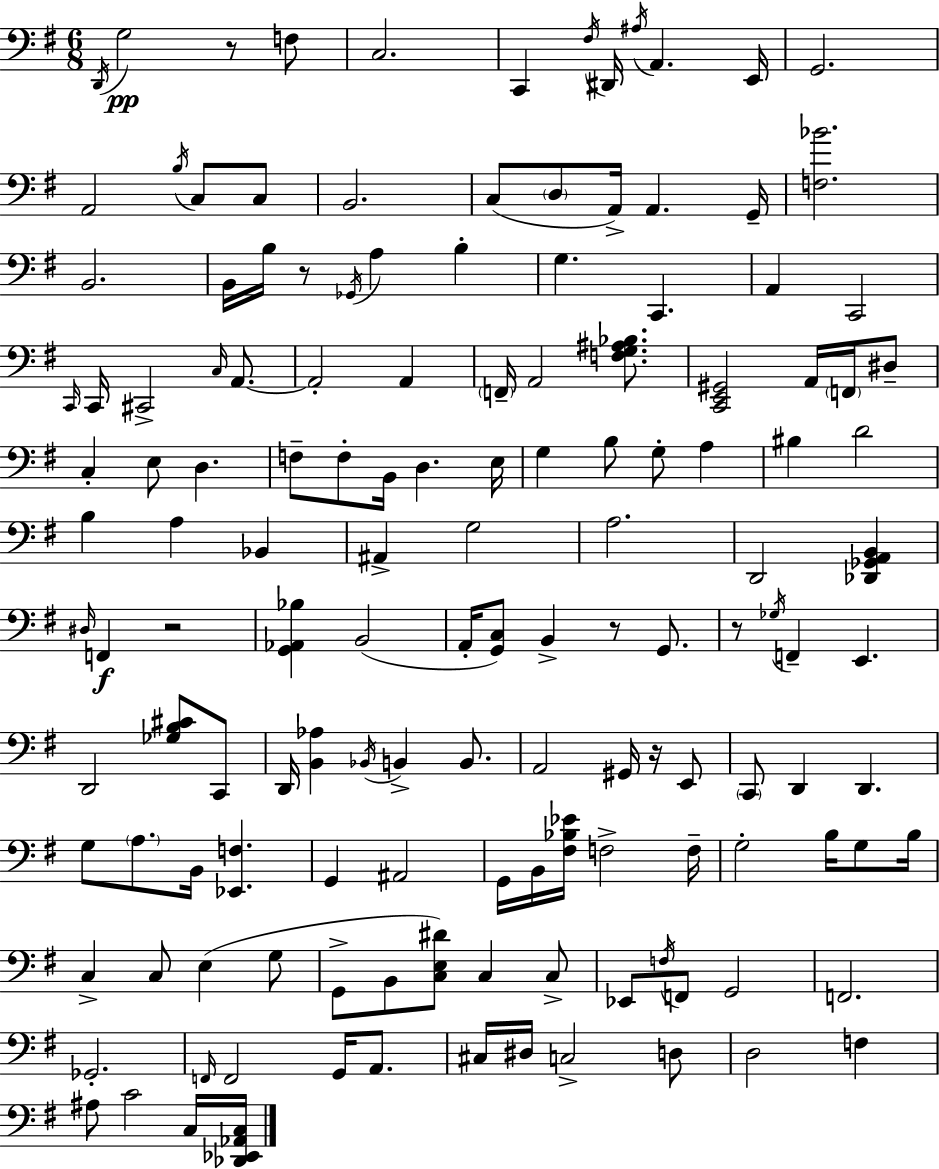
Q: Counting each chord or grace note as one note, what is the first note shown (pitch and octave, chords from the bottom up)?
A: D2